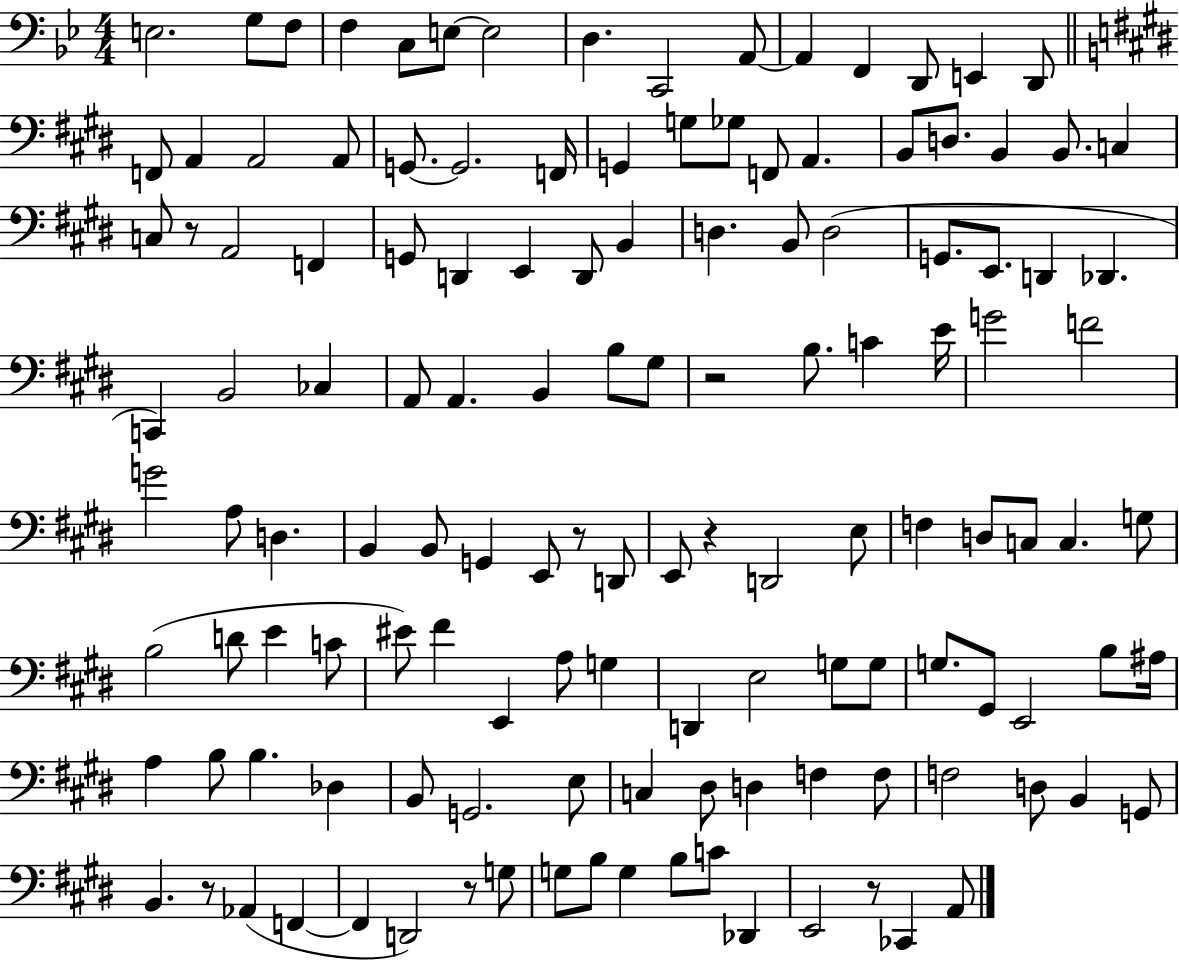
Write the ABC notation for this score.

X:1
T:
M:4/4
L:1/8
K:Bb clef=bass
=E,6 G, F, | F,2 C, =E,- =E,4 | D,3 C,,4 A,,- | A,,2 F,,2 D,, =E,,2 D,, ||
K:E clef=bass
=F,, A,,2 A,,4 A,, | =G,,3/2- =G,,6 =F,,/2 | =G,,2 =G, _G, =F,, A,,3 | B,, =D,3/2 B,,2 B,,3/2 =C,2 |
=C, z A,,4 =F,,2 | =G,, =D,,2 E,,2 =D,, B,,2 | =D,3 B,, (=D,4 | =G,,3/2 E,,3/2 =D,,2 _D,,3 |
=C,,2) B,,4 _C,2 | A,, A,,3 B,,2 B, G, | z4 B,3/2 =C2 E/2 | =G4 =F4 |
=G4 A, =D,3 | B,,2 B,, =G,,2 E,, z =D,, | E,, z2 =D,,4 E, | =F,2 =D, =C, =C,3 =G, |
(B,4 =D E2 =C | ^E) F2 =E,,2 A, =G,2 | =D,,2 E,4 =G, =G, | =G,3/2 ^G,, E,,4 B, ^A,/2 |
A,2 B, B,3 _D,2 | B,, =G,,6 E, | =C,2 D, =D,2 =F,2 =F, | =F,4 =D, B,,2 =G,, |
B,,3 z (_A,,2 =F,,2- | =F,,2 =D,,4) z =G, | =G, B, =G,2 B, =C _D,,2 | E,,4 z _C,,2 A,, |]